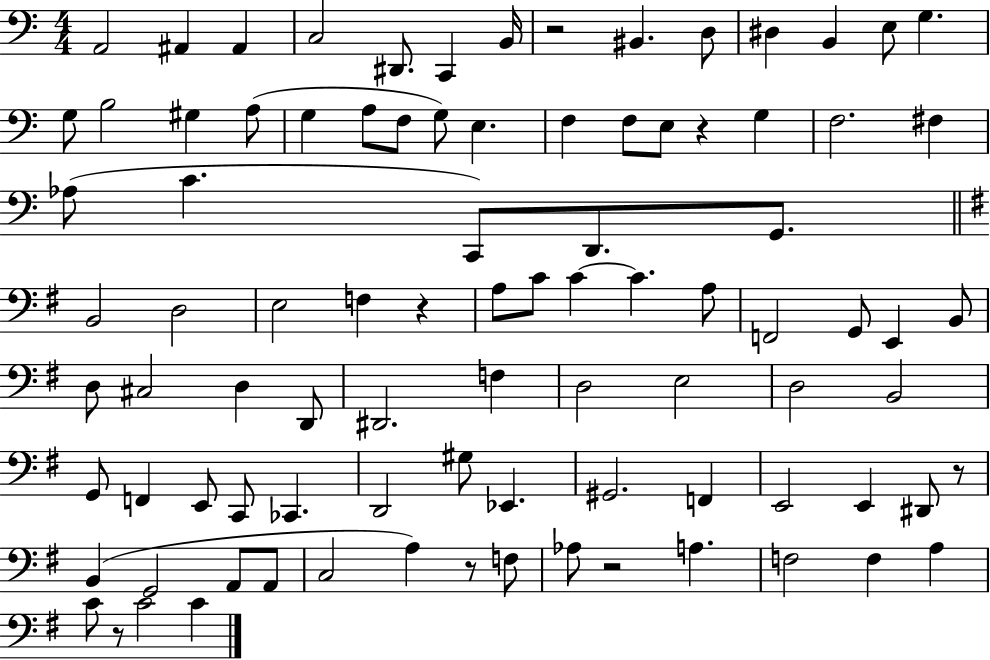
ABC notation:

X:1
T:
M:4/4
L:1/8
K:C clef=bass
A,,4 ^A,,2 ^A,,2 | C,4 ^D,,3/2 C,,2 B,,/2 | z4 ^B,,3 D, | ^D,2 B,,2 E, G,3 |
G, B,4 ^G,2 (A, | G,2 A, F, G,) E,3 | F,2 F, E, z2 G,2 | F,6 ^F,2 |
(_A, C3 C,,) D,,3/2 G,,3/2 ||
K:Em clef=bass
B,,4 D,4 | E,4 =F,2 z2 | A, C C2- C3 A, | =F,,4 G,, E,,2 B,, |
D, ^C,4 D,2 D,, | ^D,,6 =F,2 | D,4 E,4 | D,4 B,,4 |
G,, =F,,2 E,, C,, _C,,3 | D,,4 ^G, _E,,3 | ^G,,6 =F,,2 | E,,4 E,,2 ^D,, z |
(B,,2 G,,4 A,, A,, | C,4 A,2) z =F, | _A, z4 =A,3 | =F,4 =F,2 A,2 |
C z C4 C2 |]